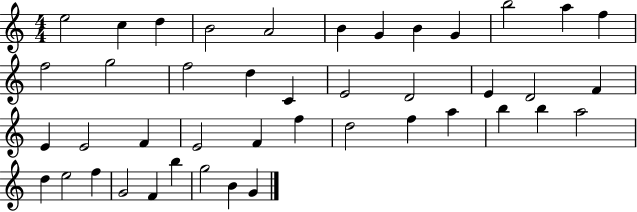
X:1
T:
M:4/4
L:1/8
K:C
e4 c2 d2 | B4 A4 | B2 G2 B2 G2 | b4 a2 f2 |
f4 g4 | f4 d2 C2 | E4 D4 | E2 D4 F2 |
E2 E4 F2 | E4 F2 f2 | d4 f2 a2 | b2 b2 a4 |
d2 e4 f2 | G4 F2 b2 | g4 B2 G2 |]